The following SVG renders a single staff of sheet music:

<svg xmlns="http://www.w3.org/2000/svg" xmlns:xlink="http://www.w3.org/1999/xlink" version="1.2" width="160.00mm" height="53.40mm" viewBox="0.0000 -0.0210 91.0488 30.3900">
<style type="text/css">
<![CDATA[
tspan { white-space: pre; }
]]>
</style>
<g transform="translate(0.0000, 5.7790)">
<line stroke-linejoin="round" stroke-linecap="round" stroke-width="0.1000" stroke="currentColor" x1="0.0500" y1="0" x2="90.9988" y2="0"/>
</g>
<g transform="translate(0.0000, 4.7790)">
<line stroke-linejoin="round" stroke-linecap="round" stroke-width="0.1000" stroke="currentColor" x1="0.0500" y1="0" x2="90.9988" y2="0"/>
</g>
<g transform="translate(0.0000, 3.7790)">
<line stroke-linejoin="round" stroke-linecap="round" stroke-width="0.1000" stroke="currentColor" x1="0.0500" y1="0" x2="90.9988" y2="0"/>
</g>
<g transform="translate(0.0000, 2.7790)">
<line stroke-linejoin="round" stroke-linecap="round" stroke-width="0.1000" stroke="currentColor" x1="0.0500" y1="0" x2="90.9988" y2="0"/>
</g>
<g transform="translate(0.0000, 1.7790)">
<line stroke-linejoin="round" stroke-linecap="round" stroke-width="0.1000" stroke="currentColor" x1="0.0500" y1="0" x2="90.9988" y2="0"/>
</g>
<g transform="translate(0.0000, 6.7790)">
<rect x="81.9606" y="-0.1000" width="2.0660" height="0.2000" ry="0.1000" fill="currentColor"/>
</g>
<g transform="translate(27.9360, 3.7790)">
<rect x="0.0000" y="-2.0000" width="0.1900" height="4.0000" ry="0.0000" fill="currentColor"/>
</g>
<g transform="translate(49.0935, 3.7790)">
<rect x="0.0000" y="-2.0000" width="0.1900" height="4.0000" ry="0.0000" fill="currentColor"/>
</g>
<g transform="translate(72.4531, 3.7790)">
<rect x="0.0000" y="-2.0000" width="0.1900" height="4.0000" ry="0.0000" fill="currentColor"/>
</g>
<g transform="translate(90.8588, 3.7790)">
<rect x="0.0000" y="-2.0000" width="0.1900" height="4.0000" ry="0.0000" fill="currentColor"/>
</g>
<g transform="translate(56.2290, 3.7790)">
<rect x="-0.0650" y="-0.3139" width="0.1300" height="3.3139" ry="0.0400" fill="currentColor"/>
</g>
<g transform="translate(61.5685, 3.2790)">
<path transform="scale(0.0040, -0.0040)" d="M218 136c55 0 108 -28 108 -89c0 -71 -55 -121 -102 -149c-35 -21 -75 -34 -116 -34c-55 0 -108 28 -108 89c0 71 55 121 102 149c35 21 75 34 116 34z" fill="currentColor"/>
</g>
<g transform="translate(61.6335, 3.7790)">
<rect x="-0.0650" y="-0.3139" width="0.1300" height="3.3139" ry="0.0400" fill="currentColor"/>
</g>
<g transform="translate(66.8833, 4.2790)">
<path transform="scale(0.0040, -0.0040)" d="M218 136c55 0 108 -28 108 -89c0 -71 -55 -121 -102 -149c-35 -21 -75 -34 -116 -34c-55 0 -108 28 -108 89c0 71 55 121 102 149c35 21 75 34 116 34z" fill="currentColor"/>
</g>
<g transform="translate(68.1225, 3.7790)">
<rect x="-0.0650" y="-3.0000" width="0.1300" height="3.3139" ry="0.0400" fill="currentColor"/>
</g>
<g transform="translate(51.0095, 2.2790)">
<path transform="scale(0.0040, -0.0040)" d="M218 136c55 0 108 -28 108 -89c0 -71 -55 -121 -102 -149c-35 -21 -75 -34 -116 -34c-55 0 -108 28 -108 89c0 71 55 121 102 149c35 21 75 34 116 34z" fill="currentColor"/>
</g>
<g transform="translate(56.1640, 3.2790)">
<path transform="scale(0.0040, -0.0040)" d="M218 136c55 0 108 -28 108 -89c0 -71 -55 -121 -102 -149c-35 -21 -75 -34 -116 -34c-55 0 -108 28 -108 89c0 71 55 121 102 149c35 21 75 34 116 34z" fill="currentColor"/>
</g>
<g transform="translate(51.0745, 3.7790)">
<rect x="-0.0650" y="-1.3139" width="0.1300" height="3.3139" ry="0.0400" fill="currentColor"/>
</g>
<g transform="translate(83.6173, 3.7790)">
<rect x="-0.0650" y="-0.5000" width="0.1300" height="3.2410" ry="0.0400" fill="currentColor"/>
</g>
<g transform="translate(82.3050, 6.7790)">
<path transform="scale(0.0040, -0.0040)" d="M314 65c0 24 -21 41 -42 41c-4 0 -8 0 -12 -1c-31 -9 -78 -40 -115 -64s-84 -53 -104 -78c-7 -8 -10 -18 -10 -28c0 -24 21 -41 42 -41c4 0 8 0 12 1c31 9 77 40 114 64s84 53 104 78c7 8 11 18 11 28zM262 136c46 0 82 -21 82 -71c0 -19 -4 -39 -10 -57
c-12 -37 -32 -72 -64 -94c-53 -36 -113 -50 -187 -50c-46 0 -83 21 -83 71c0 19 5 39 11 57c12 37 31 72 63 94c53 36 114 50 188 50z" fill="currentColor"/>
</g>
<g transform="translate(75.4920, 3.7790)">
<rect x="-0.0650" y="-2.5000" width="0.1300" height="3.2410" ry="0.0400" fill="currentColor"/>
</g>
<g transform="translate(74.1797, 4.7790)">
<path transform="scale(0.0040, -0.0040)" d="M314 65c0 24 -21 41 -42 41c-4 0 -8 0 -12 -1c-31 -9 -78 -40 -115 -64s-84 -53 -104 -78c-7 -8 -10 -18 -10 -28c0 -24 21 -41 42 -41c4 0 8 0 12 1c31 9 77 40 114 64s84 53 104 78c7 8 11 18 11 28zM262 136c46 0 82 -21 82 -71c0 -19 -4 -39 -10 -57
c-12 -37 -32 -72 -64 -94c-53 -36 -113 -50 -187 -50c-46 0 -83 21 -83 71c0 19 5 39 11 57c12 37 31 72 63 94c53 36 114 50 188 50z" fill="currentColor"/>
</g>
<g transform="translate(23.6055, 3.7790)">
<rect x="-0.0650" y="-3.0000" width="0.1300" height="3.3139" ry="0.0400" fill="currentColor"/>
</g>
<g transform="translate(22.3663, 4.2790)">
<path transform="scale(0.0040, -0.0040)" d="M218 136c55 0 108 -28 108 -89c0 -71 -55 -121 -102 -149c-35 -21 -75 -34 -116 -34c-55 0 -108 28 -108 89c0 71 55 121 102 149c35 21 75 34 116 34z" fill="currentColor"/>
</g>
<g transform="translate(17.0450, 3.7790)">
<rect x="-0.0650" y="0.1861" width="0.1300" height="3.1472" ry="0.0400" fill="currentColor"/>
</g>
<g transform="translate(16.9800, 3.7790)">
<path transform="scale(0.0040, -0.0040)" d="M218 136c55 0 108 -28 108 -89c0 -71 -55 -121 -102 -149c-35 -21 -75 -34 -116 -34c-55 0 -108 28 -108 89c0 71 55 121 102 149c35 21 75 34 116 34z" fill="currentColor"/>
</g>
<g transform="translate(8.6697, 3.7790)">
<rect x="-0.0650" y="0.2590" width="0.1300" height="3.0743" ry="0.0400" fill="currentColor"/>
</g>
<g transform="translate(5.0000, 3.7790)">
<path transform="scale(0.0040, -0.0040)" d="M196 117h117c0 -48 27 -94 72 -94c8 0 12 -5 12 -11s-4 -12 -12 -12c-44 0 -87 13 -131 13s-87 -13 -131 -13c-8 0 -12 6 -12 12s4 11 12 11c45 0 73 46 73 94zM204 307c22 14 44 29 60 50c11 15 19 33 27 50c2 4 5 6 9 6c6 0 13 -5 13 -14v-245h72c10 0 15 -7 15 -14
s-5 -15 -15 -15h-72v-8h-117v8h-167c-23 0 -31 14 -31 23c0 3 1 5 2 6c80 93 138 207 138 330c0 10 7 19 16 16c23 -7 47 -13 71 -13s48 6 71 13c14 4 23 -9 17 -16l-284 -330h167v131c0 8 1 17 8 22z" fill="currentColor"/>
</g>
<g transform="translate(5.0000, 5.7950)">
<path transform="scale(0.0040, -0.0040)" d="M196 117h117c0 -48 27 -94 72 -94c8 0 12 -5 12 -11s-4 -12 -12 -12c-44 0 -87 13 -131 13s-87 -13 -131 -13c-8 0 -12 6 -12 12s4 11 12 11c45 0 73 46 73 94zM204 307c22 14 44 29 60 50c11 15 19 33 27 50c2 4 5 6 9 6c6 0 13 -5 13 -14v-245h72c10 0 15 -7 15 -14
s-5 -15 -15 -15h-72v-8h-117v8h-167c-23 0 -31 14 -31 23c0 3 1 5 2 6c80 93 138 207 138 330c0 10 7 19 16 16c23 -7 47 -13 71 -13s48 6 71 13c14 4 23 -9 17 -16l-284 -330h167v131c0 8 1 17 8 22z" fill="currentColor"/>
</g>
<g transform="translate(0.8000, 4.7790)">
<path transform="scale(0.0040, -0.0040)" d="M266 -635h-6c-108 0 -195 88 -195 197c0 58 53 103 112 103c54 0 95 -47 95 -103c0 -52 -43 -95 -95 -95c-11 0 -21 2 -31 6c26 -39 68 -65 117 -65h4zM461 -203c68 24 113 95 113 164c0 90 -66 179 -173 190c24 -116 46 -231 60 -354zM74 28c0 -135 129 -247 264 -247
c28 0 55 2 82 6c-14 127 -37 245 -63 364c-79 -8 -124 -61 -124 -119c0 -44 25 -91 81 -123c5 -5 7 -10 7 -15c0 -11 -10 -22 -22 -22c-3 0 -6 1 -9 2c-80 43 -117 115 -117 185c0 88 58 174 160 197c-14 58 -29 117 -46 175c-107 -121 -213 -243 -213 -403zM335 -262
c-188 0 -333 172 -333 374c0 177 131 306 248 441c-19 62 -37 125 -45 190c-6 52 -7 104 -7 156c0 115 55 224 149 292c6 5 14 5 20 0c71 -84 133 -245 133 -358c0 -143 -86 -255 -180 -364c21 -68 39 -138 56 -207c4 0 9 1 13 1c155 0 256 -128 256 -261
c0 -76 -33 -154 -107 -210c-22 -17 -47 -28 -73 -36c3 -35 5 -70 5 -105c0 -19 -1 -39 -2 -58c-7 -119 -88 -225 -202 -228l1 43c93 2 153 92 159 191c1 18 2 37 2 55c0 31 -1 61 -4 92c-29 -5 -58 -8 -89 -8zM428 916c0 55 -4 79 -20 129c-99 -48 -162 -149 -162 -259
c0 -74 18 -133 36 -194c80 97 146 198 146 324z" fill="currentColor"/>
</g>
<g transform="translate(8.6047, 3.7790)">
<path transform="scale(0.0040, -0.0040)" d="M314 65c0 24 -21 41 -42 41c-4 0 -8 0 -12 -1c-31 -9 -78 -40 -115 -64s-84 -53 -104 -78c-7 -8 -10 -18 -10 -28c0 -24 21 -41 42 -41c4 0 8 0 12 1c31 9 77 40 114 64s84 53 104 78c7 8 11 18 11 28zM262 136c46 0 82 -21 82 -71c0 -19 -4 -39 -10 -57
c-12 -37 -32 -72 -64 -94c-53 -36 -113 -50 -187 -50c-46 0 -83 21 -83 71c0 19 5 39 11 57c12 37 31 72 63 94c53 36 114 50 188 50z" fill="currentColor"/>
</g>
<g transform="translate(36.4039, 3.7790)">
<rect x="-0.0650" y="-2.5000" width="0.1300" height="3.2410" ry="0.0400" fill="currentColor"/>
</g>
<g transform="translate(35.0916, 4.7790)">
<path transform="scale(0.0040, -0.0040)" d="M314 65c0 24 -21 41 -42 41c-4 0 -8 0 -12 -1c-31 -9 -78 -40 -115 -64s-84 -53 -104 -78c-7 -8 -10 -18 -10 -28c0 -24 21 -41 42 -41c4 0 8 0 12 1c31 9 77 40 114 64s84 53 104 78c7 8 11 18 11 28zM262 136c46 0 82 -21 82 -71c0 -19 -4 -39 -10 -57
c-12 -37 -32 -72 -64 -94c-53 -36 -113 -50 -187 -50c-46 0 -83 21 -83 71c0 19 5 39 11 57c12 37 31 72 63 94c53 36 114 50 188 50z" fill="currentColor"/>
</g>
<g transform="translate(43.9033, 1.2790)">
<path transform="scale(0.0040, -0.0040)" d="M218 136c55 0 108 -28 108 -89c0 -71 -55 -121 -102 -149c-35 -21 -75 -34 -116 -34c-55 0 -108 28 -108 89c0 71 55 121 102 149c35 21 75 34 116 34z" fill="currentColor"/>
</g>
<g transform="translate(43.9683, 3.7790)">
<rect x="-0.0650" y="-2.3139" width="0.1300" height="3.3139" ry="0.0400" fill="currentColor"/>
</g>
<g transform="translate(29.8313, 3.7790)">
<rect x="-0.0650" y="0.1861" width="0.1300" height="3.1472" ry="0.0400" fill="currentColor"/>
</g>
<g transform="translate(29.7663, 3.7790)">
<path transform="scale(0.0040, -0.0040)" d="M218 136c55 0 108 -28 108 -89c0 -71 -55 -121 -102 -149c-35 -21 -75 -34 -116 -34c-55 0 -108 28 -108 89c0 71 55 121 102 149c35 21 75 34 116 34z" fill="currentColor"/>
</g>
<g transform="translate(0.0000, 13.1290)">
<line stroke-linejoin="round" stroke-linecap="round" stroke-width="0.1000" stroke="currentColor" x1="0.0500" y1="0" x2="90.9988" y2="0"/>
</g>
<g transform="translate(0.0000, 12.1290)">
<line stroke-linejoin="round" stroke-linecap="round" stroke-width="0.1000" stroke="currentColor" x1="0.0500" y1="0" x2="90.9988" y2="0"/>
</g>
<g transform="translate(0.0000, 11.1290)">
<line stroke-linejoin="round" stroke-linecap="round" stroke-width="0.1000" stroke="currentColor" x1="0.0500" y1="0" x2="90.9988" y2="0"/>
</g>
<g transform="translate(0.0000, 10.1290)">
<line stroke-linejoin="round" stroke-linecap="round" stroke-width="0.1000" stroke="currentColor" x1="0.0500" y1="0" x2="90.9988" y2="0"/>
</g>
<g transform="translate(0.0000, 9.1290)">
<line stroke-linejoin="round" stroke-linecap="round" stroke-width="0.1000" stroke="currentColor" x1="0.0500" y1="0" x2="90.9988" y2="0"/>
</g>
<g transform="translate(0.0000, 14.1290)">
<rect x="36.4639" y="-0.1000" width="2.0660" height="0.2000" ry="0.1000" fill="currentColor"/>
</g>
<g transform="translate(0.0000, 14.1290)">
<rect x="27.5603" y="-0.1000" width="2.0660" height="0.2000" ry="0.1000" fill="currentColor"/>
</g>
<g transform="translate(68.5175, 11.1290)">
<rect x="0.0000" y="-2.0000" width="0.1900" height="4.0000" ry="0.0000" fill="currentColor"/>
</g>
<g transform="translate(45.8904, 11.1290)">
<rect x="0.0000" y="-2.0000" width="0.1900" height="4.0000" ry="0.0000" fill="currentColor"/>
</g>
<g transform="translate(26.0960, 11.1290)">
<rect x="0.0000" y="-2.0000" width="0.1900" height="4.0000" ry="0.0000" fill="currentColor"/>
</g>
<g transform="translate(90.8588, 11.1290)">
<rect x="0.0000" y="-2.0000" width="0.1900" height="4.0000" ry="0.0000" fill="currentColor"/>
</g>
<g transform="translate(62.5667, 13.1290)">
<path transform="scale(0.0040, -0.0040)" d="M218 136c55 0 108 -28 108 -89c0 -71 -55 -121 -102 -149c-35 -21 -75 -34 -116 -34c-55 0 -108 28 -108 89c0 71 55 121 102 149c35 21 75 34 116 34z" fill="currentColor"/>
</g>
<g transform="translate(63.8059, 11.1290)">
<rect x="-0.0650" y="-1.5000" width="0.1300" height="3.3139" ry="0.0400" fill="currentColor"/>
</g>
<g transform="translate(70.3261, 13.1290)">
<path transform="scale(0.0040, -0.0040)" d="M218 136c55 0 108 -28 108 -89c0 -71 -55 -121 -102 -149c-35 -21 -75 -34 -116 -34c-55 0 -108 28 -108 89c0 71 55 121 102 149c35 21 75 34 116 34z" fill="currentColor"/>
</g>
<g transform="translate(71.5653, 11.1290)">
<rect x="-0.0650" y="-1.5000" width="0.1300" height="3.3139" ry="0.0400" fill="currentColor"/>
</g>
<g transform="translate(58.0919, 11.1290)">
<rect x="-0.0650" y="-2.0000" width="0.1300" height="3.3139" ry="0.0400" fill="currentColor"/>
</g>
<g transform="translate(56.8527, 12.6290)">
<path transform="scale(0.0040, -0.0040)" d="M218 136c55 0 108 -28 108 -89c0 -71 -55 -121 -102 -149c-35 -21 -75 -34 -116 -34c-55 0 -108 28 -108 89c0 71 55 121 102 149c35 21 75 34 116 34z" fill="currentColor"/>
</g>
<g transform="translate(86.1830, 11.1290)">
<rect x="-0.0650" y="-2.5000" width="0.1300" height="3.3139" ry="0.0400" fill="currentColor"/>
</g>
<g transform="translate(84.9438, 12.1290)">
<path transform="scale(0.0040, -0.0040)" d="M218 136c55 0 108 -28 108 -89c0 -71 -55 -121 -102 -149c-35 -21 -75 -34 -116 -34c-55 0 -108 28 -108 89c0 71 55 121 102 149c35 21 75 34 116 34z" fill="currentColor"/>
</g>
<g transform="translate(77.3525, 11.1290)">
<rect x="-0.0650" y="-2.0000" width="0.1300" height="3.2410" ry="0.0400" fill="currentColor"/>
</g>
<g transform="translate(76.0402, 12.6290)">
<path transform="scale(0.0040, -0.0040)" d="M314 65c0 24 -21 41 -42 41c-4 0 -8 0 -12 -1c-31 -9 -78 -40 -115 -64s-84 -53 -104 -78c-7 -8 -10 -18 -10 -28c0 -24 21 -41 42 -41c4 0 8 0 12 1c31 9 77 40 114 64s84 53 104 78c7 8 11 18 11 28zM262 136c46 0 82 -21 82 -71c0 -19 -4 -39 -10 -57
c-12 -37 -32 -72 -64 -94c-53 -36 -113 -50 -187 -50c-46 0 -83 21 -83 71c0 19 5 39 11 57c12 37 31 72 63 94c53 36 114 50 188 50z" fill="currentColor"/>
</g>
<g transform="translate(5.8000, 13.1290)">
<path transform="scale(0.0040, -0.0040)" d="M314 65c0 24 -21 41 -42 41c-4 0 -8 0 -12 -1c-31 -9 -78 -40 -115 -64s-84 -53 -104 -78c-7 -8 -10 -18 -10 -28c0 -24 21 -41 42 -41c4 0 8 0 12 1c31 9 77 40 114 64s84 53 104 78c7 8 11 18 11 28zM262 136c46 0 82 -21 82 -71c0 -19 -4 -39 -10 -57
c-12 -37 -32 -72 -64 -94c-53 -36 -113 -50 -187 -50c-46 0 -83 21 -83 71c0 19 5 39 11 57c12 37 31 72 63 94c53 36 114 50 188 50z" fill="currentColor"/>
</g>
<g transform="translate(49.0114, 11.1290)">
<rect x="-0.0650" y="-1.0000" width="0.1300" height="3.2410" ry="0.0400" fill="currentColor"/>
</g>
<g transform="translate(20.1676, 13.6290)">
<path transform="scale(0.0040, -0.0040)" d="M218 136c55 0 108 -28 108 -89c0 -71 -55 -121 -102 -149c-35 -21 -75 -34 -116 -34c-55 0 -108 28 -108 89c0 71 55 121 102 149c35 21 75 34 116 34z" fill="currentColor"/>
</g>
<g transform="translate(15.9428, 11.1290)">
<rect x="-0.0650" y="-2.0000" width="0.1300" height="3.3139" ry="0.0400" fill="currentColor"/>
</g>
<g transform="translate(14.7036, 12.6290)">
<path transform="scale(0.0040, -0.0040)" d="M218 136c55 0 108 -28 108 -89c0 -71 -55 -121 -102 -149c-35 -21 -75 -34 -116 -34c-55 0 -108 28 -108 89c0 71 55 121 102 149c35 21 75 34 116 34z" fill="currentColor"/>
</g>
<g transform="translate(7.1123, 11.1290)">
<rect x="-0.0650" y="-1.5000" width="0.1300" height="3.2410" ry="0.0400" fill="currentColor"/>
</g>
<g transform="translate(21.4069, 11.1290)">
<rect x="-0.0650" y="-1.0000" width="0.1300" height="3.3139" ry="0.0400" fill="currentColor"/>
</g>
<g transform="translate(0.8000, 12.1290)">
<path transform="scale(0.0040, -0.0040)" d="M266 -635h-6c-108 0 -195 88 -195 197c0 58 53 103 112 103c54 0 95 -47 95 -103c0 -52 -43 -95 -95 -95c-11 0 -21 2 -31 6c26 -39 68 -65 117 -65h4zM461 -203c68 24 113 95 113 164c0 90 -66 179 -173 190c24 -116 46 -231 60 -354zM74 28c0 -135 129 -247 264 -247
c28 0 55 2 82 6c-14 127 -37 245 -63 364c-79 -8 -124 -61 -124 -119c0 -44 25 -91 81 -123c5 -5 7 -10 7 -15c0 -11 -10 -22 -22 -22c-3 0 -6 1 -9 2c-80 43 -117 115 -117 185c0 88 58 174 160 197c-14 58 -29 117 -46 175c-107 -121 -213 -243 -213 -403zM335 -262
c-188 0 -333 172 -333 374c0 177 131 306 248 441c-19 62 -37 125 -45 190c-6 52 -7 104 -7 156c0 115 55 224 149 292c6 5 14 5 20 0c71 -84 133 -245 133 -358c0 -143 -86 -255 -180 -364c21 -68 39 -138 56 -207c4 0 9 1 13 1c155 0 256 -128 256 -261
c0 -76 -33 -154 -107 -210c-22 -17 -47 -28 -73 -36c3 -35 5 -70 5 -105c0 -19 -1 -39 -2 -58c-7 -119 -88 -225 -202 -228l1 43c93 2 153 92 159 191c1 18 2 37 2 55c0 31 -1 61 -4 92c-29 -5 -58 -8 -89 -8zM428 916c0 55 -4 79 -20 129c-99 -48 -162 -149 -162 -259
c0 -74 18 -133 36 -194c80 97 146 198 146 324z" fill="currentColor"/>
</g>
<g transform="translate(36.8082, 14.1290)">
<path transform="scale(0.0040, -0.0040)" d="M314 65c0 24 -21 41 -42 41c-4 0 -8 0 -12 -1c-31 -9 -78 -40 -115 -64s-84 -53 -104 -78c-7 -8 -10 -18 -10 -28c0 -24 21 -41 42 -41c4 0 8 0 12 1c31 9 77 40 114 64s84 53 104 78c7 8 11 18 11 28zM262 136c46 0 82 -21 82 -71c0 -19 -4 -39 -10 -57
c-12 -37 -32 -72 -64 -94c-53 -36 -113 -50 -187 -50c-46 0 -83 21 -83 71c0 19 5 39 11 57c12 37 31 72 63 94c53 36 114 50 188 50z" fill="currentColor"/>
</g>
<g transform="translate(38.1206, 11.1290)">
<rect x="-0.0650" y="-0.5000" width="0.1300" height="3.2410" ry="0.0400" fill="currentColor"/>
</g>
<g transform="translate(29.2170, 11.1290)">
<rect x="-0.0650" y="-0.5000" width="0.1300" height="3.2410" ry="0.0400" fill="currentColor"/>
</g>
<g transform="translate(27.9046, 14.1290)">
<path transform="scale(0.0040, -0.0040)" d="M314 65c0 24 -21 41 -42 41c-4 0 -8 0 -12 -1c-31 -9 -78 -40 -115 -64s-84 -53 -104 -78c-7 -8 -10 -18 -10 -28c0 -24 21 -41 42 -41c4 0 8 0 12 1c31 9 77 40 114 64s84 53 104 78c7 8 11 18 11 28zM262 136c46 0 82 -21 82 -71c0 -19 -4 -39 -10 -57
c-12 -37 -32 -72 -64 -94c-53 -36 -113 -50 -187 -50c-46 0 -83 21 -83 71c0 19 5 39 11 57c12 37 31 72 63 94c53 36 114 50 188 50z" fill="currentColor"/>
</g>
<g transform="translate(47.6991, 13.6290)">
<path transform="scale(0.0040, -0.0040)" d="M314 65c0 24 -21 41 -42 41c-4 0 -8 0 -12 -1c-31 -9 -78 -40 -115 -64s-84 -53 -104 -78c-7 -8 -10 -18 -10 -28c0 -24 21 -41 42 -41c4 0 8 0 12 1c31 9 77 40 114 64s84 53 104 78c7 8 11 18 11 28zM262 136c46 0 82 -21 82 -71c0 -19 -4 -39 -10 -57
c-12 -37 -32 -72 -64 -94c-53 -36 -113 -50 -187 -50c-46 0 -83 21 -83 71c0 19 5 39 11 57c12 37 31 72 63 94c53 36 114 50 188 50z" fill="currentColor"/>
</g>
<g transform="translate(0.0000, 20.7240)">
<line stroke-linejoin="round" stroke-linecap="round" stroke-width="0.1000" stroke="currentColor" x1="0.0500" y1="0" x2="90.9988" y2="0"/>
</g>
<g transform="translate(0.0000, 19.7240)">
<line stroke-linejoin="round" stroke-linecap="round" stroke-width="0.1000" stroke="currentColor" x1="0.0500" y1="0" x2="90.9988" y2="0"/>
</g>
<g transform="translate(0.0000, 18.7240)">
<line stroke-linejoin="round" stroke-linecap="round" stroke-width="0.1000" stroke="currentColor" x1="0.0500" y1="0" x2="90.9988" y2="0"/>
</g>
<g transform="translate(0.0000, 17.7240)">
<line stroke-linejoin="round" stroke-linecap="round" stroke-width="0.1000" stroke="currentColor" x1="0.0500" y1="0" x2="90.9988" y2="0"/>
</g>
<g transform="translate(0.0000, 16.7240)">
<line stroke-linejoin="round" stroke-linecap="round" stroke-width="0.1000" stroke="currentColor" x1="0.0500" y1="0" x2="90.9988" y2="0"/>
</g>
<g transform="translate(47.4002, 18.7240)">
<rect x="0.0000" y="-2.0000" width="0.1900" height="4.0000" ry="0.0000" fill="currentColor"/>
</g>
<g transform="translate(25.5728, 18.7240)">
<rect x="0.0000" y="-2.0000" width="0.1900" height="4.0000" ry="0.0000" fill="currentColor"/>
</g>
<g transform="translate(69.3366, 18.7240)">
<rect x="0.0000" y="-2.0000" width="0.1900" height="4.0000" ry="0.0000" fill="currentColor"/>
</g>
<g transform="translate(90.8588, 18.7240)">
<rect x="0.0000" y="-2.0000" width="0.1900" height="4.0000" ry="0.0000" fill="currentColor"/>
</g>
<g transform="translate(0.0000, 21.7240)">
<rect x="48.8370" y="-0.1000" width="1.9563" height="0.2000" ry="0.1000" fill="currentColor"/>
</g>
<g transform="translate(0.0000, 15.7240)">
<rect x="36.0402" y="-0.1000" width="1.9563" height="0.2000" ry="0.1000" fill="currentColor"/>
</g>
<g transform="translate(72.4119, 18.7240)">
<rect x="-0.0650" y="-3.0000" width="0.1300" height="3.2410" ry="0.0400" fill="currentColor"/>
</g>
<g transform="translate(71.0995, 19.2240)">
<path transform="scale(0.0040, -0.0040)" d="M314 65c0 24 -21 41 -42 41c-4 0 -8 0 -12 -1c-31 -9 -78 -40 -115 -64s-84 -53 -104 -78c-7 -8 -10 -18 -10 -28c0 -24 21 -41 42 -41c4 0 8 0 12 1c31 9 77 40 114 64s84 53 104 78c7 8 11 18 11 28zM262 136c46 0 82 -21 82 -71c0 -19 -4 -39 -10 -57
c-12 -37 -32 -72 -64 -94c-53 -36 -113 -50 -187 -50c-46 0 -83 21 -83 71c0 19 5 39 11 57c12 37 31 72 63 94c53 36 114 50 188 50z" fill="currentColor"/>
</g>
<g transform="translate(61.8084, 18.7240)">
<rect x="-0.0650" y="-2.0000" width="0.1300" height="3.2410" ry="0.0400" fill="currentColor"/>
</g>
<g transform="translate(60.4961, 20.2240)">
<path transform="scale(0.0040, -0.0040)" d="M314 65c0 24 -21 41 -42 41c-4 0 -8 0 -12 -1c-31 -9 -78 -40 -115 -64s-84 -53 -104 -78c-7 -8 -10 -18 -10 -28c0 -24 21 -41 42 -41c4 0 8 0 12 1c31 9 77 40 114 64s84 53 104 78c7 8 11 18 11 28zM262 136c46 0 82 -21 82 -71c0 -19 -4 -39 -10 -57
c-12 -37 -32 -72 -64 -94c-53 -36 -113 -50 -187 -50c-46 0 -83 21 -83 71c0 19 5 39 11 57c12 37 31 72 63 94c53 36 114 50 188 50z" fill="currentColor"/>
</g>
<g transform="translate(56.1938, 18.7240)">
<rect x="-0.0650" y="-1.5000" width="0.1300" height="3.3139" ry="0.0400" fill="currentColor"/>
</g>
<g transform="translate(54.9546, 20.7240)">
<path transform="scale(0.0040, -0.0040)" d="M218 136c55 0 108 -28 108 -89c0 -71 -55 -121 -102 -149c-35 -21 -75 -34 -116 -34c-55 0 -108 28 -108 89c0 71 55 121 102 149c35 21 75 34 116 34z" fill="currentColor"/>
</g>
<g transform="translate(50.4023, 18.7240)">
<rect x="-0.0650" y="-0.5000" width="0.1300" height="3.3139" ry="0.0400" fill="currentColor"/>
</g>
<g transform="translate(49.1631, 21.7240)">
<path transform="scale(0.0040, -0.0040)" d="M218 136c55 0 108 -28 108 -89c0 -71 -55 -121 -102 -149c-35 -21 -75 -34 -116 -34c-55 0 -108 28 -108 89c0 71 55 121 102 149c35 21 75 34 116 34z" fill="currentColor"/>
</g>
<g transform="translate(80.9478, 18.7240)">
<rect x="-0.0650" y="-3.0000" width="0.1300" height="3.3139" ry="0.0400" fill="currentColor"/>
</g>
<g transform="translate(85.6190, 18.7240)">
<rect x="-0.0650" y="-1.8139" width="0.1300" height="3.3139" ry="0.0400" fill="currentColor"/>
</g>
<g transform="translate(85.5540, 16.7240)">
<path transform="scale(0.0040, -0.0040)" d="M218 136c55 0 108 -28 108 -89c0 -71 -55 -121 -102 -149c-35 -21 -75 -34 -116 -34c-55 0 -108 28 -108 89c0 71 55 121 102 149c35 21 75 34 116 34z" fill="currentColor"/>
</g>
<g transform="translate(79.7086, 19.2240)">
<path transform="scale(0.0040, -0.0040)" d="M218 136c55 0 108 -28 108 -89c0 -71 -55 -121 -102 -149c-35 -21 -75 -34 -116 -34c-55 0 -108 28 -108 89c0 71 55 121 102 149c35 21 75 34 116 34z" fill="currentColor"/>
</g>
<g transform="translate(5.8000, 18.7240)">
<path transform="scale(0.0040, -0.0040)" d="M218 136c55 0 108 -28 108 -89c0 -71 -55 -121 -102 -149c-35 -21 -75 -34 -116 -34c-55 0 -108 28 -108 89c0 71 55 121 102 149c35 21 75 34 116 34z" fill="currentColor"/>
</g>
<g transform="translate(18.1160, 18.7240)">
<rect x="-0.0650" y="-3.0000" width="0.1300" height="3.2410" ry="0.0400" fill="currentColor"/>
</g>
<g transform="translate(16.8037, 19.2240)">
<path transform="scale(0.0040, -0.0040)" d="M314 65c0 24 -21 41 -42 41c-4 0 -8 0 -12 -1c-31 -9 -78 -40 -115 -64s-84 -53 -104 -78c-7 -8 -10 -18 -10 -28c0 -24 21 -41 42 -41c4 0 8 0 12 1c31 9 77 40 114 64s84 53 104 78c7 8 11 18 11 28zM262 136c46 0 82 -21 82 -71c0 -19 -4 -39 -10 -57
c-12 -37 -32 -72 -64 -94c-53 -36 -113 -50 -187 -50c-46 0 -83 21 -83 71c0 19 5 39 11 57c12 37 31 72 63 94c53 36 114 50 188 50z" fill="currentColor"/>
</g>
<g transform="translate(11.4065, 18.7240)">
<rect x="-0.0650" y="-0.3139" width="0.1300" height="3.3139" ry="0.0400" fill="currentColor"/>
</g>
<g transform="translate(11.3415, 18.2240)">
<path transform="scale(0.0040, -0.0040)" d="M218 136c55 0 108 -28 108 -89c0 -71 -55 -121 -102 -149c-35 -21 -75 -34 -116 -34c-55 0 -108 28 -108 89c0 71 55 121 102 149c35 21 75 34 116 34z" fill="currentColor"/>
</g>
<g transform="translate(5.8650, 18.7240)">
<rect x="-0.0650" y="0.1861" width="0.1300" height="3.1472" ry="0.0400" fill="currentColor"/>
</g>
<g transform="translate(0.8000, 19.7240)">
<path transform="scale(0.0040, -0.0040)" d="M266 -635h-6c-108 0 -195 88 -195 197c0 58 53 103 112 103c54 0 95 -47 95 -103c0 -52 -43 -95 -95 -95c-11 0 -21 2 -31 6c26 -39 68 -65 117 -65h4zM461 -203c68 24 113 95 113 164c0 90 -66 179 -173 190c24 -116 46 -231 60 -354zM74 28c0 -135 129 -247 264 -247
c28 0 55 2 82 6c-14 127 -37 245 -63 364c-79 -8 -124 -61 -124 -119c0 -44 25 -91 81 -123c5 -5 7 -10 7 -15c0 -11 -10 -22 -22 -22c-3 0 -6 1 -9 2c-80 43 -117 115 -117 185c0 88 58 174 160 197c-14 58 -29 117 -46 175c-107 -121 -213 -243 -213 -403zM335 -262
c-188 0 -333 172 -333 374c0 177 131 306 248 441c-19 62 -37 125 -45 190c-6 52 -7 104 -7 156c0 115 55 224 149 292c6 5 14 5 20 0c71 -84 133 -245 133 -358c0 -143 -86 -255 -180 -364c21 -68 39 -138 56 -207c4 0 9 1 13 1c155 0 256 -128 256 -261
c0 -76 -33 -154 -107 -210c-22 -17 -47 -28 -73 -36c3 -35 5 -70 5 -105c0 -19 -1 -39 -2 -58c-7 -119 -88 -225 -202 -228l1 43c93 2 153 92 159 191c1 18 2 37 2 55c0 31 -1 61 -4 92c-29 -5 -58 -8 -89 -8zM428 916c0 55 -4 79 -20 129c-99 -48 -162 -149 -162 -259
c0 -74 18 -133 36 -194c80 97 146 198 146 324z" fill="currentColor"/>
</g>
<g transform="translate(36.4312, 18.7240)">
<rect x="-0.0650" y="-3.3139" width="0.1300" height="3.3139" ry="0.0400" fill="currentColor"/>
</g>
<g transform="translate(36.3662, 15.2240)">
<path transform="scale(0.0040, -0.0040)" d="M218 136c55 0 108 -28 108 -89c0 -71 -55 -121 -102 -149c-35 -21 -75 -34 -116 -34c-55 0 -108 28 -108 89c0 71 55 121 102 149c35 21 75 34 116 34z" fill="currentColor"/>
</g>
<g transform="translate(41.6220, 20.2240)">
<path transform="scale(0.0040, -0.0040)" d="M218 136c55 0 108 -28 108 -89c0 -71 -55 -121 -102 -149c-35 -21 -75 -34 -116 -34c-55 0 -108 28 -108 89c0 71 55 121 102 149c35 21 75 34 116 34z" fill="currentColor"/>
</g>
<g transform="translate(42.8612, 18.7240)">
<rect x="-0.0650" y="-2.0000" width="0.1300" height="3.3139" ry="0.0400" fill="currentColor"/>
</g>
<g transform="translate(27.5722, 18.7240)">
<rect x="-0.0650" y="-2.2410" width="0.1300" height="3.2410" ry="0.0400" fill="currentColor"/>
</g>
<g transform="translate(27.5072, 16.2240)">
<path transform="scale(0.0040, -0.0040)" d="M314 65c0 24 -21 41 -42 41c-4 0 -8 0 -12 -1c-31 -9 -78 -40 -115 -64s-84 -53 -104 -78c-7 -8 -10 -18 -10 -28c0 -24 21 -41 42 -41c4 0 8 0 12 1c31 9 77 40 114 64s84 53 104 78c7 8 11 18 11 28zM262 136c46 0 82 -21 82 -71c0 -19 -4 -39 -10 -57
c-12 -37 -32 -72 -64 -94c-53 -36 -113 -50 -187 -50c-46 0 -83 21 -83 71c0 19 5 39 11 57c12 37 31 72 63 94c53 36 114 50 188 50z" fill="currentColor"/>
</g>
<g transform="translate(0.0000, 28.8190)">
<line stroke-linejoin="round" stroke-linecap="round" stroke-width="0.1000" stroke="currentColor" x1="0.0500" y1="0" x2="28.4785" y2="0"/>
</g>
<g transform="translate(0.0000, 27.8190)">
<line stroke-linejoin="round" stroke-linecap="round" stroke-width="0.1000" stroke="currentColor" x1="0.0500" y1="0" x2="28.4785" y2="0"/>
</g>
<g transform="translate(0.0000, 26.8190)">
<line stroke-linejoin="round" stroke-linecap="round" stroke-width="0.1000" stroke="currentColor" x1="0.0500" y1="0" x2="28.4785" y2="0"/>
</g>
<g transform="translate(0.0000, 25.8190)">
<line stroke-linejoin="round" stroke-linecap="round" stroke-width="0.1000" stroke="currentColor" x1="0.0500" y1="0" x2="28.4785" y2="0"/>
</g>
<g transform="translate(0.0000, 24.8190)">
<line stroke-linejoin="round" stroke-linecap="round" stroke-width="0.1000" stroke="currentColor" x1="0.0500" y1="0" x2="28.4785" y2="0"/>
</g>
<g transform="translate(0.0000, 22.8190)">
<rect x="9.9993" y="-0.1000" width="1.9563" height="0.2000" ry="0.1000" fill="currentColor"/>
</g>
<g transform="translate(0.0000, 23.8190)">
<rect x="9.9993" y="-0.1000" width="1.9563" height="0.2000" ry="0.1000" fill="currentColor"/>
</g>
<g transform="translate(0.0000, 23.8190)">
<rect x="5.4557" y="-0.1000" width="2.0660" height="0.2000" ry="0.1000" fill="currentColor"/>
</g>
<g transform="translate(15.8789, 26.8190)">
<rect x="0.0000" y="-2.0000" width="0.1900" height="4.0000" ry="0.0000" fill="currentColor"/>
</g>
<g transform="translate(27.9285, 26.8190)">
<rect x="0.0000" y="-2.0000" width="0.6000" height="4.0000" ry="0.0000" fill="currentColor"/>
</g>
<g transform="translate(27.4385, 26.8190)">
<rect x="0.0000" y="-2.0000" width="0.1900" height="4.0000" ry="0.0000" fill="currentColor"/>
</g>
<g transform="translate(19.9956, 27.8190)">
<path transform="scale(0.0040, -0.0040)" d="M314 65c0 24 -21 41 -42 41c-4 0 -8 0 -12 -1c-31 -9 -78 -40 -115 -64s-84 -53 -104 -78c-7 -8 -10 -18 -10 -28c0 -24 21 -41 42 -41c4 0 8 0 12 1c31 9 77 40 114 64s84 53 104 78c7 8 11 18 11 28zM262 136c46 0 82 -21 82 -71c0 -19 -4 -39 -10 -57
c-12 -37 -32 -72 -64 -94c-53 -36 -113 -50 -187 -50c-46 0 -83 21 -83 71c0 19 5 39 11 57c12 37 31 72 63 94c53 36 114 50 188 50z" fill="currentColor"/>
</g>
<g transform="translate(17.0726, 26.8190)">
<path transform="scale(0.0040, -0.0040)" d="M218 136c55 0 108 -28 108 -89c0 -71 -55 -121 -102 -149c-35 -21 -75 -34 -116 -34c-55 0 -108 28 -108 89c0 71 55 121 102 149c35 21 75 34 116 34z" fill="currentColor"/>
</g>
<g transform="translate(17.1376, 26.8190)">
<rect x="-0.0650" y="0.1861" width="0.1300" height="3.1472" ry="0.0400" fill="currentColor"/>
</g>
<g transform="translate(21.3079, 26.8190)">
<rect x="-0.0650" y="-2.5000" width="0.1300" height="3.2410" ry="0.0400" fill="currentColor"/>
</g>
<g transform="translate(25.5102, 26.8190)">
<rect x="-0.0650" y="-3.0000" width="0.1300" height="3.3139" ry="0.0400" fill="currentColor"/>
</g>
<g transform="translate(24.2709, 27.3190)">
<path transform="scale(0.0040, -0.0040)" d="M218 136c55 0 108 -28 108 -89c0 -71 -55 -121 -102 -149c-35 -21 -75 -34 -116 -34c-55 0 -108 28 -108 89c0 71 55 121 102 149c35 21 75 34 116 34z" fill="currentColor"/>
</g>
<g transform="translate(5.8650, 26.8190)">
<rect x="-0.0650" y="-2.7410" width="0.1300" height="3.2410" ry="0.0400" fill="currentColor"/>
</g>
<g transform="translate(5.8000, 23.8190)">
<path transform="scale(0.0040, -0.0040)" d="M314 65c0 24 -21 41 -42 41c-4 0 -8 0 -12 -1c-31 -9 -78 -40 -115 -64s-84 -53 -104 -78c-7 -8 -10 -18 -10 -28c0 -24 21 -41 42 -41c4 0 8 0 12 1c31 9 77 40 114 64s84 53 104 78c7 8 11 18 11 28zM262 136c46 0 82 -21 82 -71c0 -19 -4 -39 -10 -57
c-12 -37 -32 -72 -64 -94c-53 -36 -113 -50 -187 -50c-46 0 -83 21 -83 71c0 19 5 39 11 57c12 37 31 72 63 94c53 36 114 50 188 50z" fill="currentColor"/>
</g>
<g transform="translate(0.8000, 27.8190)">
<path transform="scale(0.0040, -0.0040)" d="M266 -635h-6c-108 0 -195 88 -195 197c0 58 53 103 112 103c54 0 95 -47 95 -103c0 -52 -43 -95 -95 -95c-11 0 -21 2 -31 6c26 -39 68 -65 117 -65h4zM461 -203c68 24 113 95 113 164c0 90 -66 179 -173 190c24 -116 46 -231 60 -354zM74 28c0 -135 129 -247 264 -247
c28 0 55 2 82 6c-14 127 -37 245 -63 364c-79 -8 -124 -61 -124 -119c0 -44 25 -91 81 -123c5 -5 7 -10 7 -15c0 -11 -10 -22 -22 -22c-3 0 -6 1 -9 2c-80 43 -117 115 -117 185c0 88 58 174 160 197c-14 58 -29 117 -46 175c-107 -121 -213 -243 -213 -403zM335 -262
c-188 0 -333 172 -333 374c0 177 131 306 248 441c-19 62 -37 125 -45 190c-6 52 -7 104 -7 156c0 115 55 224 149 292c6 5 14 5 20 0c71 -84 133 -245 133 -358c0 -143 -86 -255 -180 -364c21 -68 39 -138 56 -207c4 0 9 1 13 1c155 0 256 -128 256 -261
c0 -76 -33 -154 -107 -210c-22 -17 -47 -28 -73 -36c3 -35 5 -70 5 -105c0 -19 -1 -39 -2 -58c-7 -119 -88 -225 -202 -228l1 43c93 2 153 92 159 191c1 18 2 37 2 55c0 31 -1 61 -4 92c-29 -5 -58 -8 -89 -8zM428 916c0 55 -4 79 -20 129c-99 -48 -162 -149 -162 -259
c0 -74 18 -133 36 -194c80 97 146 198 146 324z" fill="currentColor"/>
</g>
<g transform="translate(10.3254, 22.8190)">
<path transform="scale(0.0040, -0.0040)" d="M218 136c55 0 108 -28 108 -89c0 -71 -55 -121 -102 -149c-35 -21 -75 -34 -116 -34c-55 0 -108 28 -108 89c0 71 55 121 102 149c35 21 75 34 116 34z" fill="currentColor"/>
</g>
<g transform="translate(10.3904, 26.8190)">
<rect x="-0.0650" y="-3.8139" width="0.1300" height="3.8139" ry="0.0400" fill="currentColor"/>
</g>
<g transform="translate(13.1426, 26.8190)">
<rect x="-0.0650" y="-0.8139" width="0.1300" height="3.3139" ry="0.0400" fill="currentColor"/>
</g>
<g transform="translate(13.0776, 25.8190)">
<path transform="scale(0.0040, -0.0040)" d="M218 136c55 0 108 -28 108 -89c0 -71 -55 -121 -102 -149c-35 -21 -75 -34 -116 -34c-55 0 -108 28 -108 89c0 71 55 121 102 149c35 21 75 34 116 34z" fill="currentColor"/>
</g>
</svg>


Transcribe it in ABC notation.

X:1
T:
M:4/4
L:1/8
K:C
B4 B2 A2 | B2 G4 g2 | e2 c2 c2 A2 | G4 C4 |
E4 F2 D2 | C4 C4 | D4 F2 E2 | E2 F4 G2 |
B2 c2 A4 | g4 b2 F2 | C2 E2 F4 | A4 A2 f2 |
a4 c'2 d2 | B2 G4 A2 |]